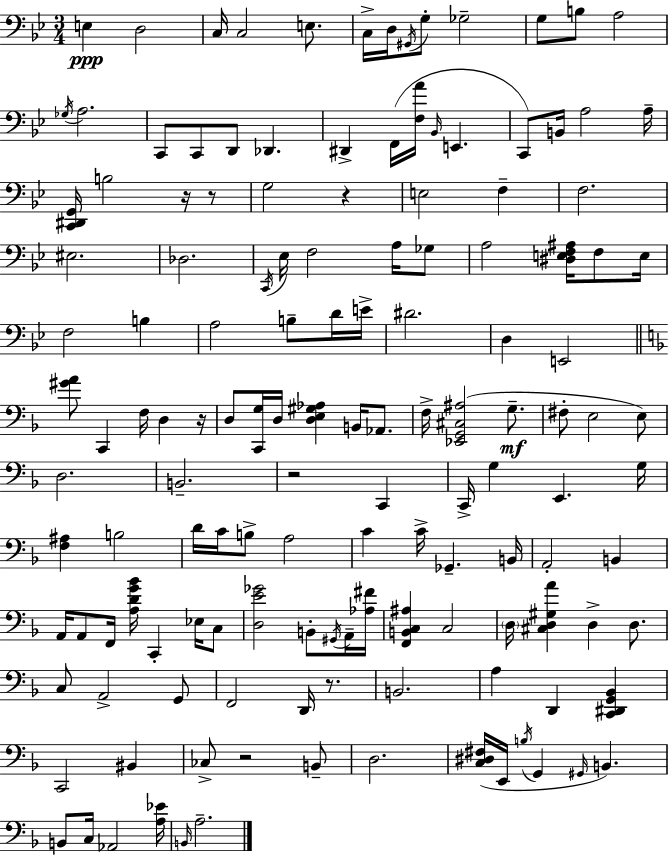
E3/q D3/h C3/s C3/h E3/e. C3/s D3/s {G#2/s} G3/e Gb3/h G3/e B3/e A3/h {Gb3/s} A3/h. C2/e C2/e D2/e Db2/q. D#2/q F2/s [F3,A4]/s {Bb2/s} E2/q. C2/e B2/s A3/h A3/s [C2,D#2,G2]/s B3/h R/s R/e G3/h R/q E3/h F3/q F3/h. E#3/h. Db3/h. {C2/s} Eb3/s F3/h A3/s Gb3/e A3/h [D#3,E3,F3,A#3]/s F3/e E3/s F3/h B3/q A3/h B3/e D4/s E4/s D#4/h. D3/q E2/h [G#4,A4]/e C2/q F3/s D3/q R/s D3/e [C2,G3]/s D3/s [D3,E3,G#3,Ab3]/q B2/s Ab2/e. F3/s [Eb2,G2,C#3,A#3]/h G3/e. F#3/e E3/h E3/e D3/h. B2/h. R/h C2/q C2/s G3/q E2/q. G3/s [F3,A#3]/q B3/h D4/s C4/s B3/e A3/h C4/q C4/s Gb2/q. B2/s A2/h B2/q A2/s A2/e F2/s [A3,D4,G4,Bb4]/s C2/q Eb3/s C3/e [D3,E4,Gb4]/h B2/e {G#2/s} A2/s [Ab3,F#4]/s [F2,B2,C3,A#3]/q C3/h D3/s [C#3,D3,G#3,A4]/q D3/q D3/e. C3/e A2/h G2/e F2/h D2/s R/e. B2/h. A3/q D2/q [C2,D#2,G2,Bb2]/q C2/h B#2/q Cb3/e R/h B2/e D3/h. [C3,D#3,F#3]/s E2/s {B3/s} G2/q {G#2/s} B2/q. B2/e C3/s Ab2/h [A3,Eb4]/s {B2/s} A3/h.